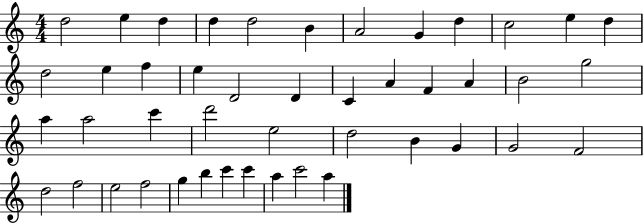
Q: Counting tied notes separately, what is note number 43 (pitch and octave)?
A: A5